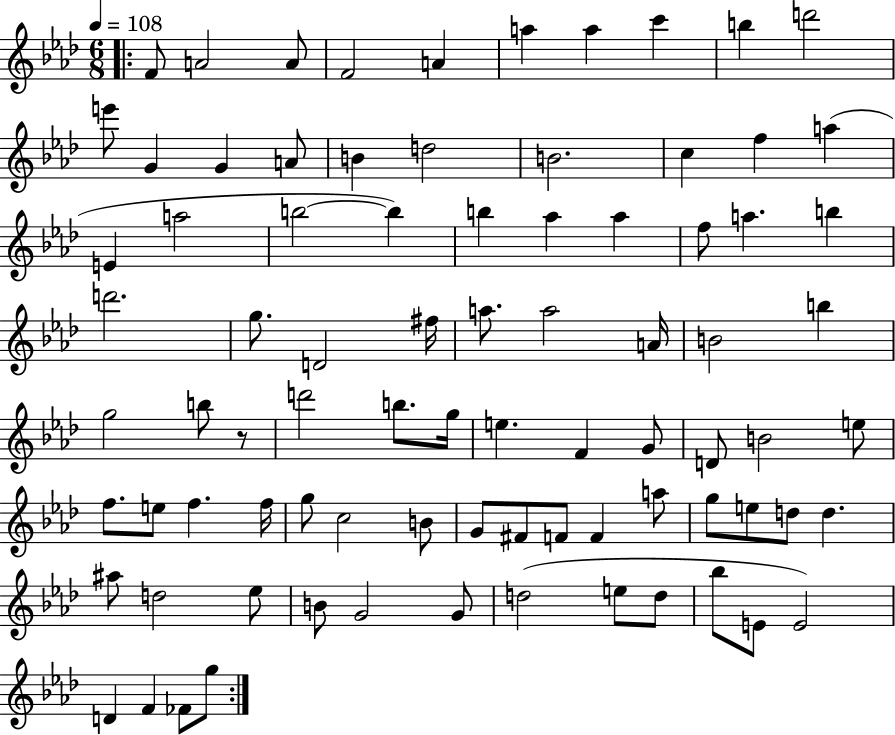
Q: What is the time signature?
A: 6/8